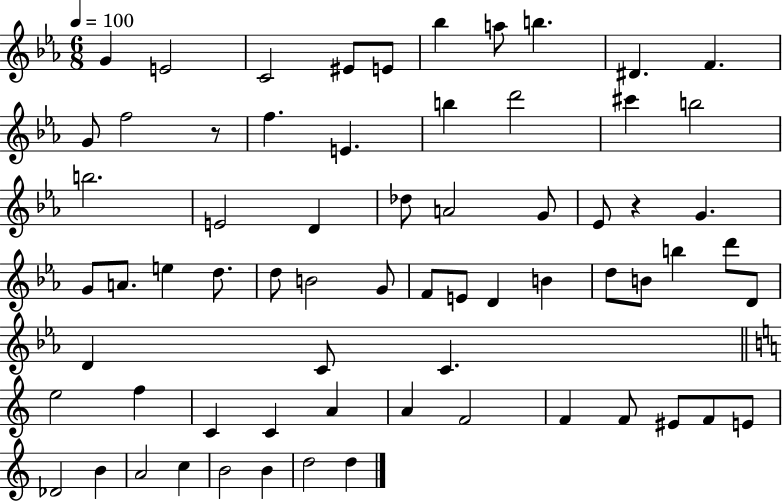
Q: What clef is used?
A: treble